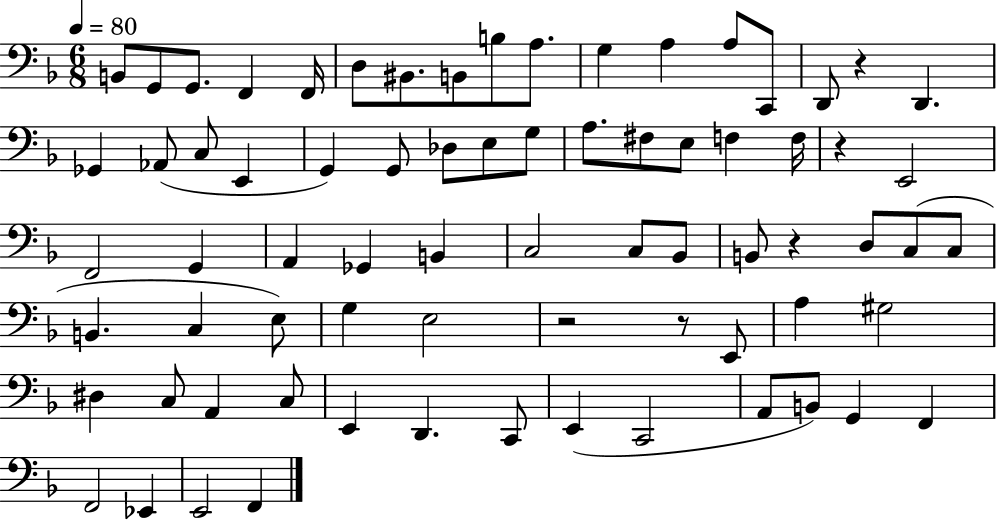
X:1
T:
M:6/8
L:1/8
Q:1/4=80
K:F clef=bass
=B,, G,, G,,3/2 F,,2 F,,/2 | D, ^B,,3/2 =B,, =B, A,3/2 | G,2 A,2 A, C,, | D,, z2 D,,3 |
_G,,2 (_A,, C, E,,2 | G,,2) G,, _D, E, G, | A,3/2 ^F, E, =F,2 =F,/2 | z2 E,,4 |
F,,4 G,,2 | A,,2 _G,,2 =B,,2 | C,4 C, B,, | =B,, z2 D, (C, C, |
=B,,3 C,2 E,) | G,2 E,4 | z4 z E,, | A,2 ^G,4 |
^D,2 C, A,,2 C, | E,,2 D,,3 C,, | (E,,2 C,,4 | A,, =B,,) G,,2 F,,2 |
F,,4 _E,,2 | E,,4 F,,2 |]